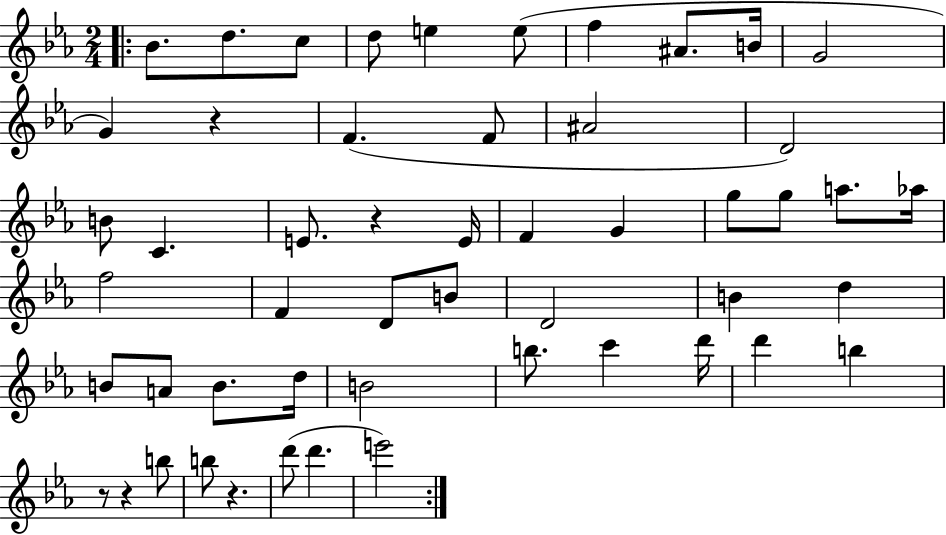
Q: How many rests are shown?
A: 5